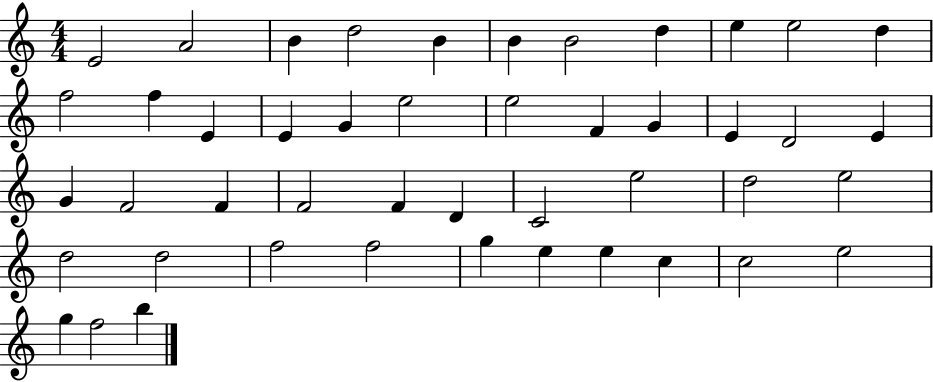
E4/h A4/h B4/q D5/h B4/q B4/q B4/h D5/q E5/q E5/h D5/q F5/h F5/q E4/q E4/q G4/q E5/h E5/h F4/q G4/q E4/q D4/h E4/q G4/q F4/h F4/q F4/h F4/q D4/q C4/h E5/h D5/h E5/h D5/h D5/h F5/h F5/h G5/q E5/q E5/q C5/q C5/h E5/h G5/q F5/h B5/q